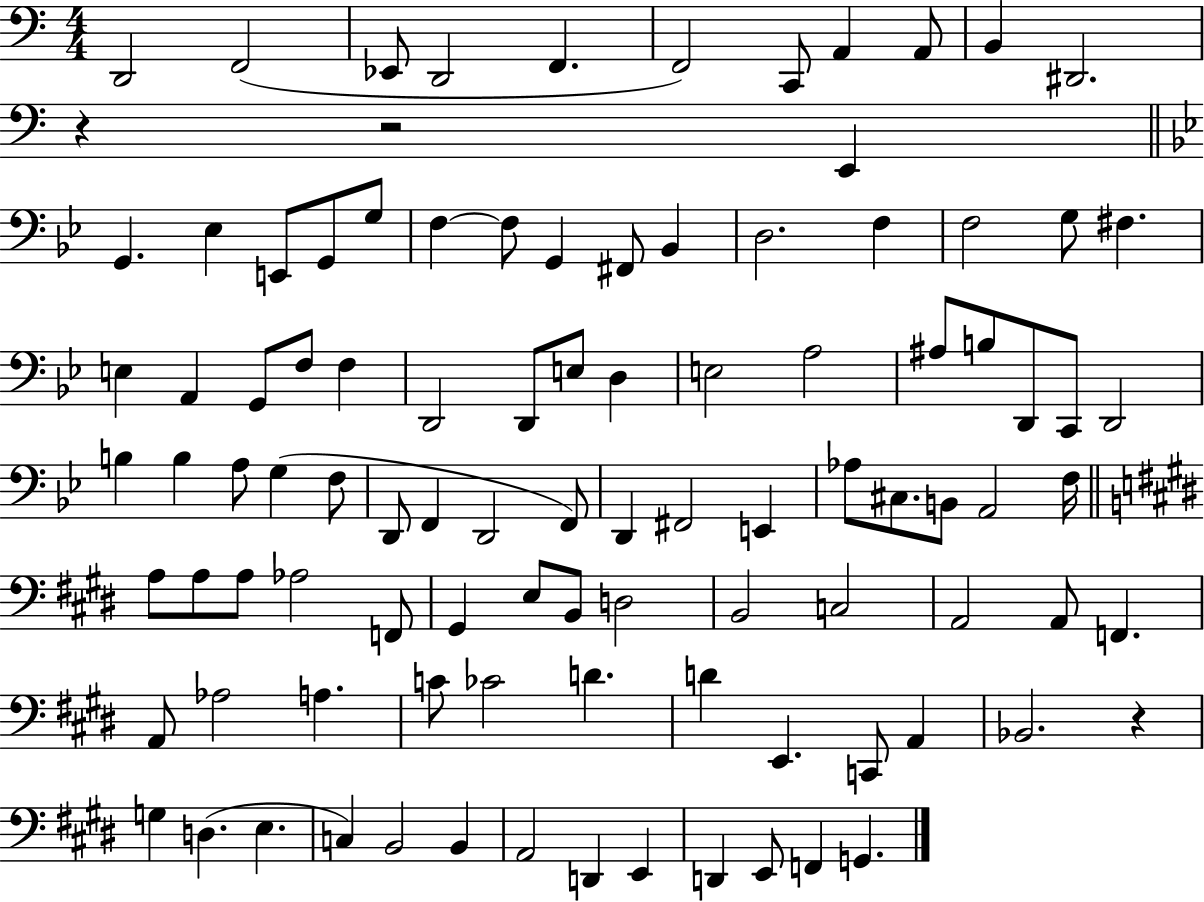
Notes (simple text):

D2/h F2/h Eb2/e D2/h F2/q. F2/h C2/e A2/q A2/e B2/q D#2/h. R/q R/h E2/q G2/q. Eb3/q E2/e G2/e G3/e F3/q F3/e G2/q F#2/e Bb2/q D3/h. F3/q F3/h G3/e F#3/q. E3/q A2/q G2/e F3/e F3/q D2/h D2/e E3/e D3/q E3/h A3/h A#3/e B3/e D2/e C2/e D2/h B3/q B3/q A3/e G3/q F3/e D2/e F2/q D2/h F2/e D2/q F#2/h E2/q Ab3/e C#3/e. B2/e A2/h F3/s A3/e A3/e A3/e Ab3/h F2/e G#2/q E3/e B2/e D3/h B2/h C3/h A2/h A2/e F2/q. A2/e Ab3/h A3/q. C4/e Cb4/h D4/q. D4/q E2/q. C2/e A2/q Bb2/h. R/q G3/q D3/q. E3/q. C3/q B2/h B2/q A2/h D2/q E2/q D2/q E2/e F2/q G2/q.